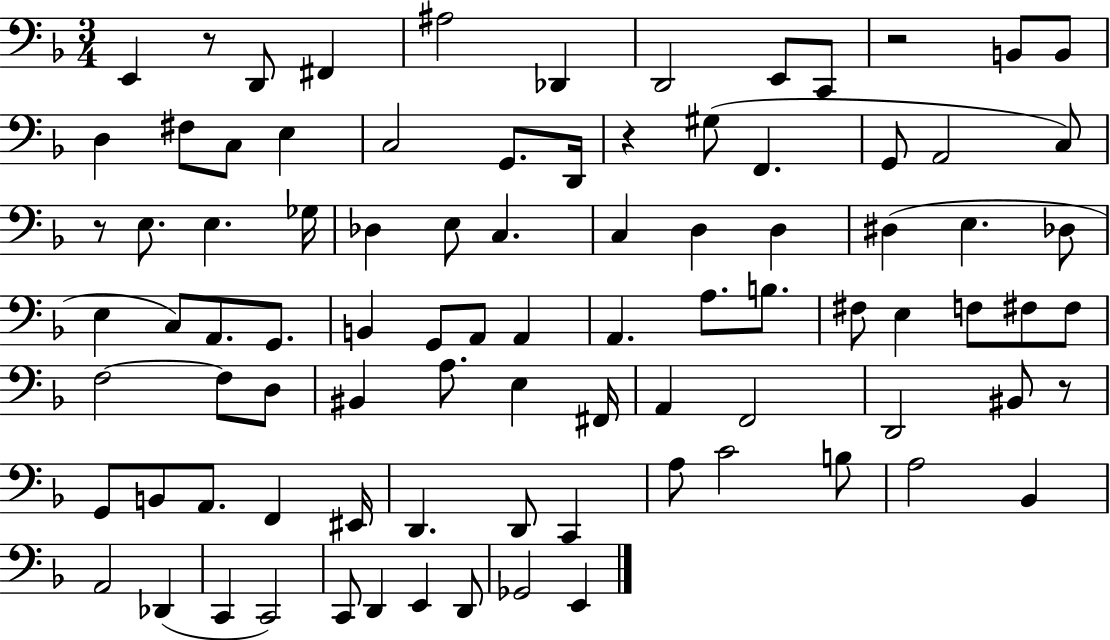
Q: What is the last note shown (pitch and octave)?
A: E2